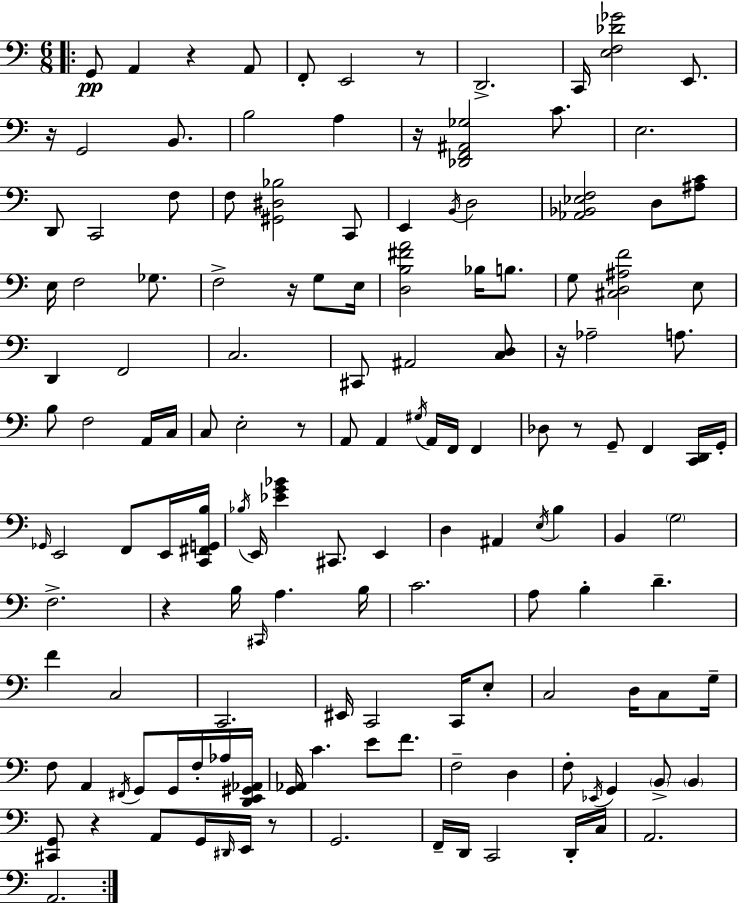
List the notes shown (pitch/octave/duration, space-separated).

G2/e A2/q R/q A2/e F2/e E2/h R/e D2/h. C2/s [E3,F3,Db4,Gb4]/h E2/e. R/s G2/h B2/e. B3/h A3/q R/s [Db2,F2,A#2,Gb3]/h C4/e. E3/h. D2/e C2/h F3/e F3/e [G#2,D#3,Bb3]/h C2/e E2/q {B2/s} D3/h [Ab2,Bb2,Eb3,F3]/h D3/e [A#3,C4]/e E3/s F3/h Gb3/e. F3/h R/s G3/e E3/s [D3,B3,F#4,A4]/h Bb3/s B3/e. G3/e [C#3,D3,A#3,F4]/h E3/e D2/q F2/h C3/h. C#2/e A#2/h [C3,D3]/e R/s Ab3/h A3/e. B3/e F3/h A2/s C3/s C3/e E3/h R/e A2/e A2/q {G#3/s} A2/s F2/s F2/q Db3/e R/e G2/e F2/q [C2,D2]/s G2/s {Gb2/s} E2/h F2/e E2/s [C2,F#2,G2,B3]/s {Bb3/s} E2/s [Eb4,G4,Bb4]/q C#2/e. E2/q D3/q A#2/q {E3/s} B3/q B2/q G3/h F3/h. R/q B3/s {C#2/s} A3/q. B3/s C4/h. A3/e B3/q D4/q. F4/q C3/h C2/h. E#2/s C2/h C2/s E3/e C3/h D3/s C3/e G3/s F3/e A2/q {F#2/s} G2/e G2/s F3/s Ab3/s [D2,E2,G#2,Ab2]/s [G2,Ab2]/s C4/q. E4/e F4/e. F3/h D3/q F3/e {Eb2/s} G2/q B2/e B2/q [C#2,G2]/e R/q A2/e G2/s {D#2/s} E2/s R/e G2/h. F2/s D2/s C2/h D2/s C3/s A2/h. A2/h.